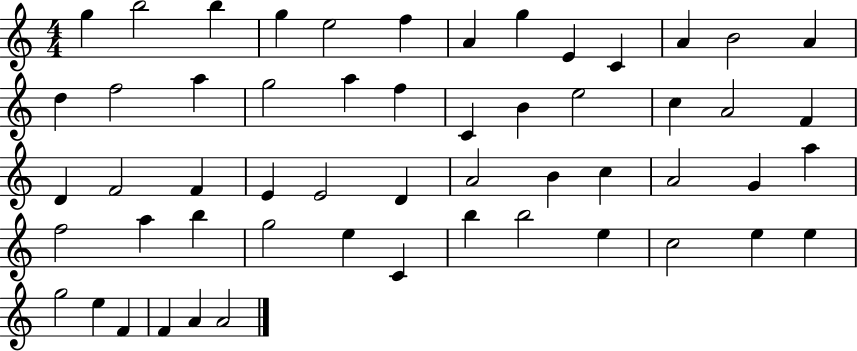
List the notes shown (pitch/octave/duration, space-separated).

G5/q B5/h B5/q G5/q E5/h F5/q A4/q G5/q E4/q C4/q A4/q B4/h A4/q D5/q F5/h A5/q G5/h A5/q F5/q C4/q B4/q E5/h C5/q A4/h F4/q D4/q F4/h F4/q E4/q E4/h D4/q A4/h B4/q C5/q A4/h G4/q A5/q F5/h A5/q B5/q G5/h E5/q C4/q B5/q B5/h E5/q C5/h E5/q E5/q G5/h E5/q F4/q F4/q A4/q A4/h